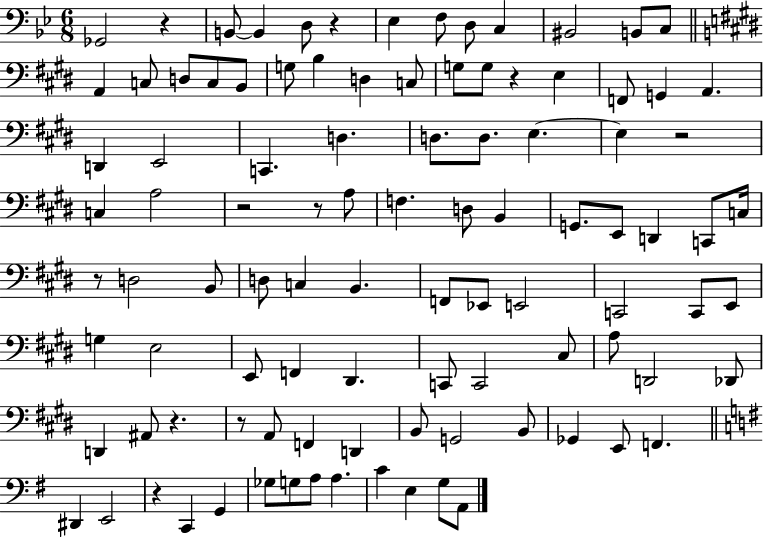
X:1
T:
M:6/8
L:1/8
K:Bb clef=bass
_G,,4 z2 | =B,,- =B,,2 D, z2 | E,2 F, D, C,2 | ^B,,4 =B,, C, ||
K:E clef=bass
A,,2 =C, =D, =C, B,, | =G, B,2 =D,2 =C, | =G, =G, z2 E,2 | =F,, =G,,2 A,,3 |
=D,,2 E,,4 | =C,,3 =D,3 | =D,3/2 =D,3/2 E,3- | E,2 z4 |
=C,2 A,4 | z4 z A, | =F,3 =D, B,,2 | =G,,3/2 E,, =D,,2 =C,, =C,/2 |
z =D,4 B,, | =D, =C,2 B,,3 | =F,, _E,, =E,,4 | =C,,4 =C,, E,, |
=G,2 E,4 | E,, =F,,2 D,,3 | =C,, =C,,4 ^C, | A, =D,,4 _D,, |
=D,,2 ^A,, z3 | z A,, =F,,2 =D,,2 | B,, =G,,4 B,, | _G,,2 E,, =F,,3 ||
K:G clef=bass
^D,,2 E,,4 | z2 C,,2 G,,2 | _G, =G, A, A,3 | C2 E,2 G, A,, |]